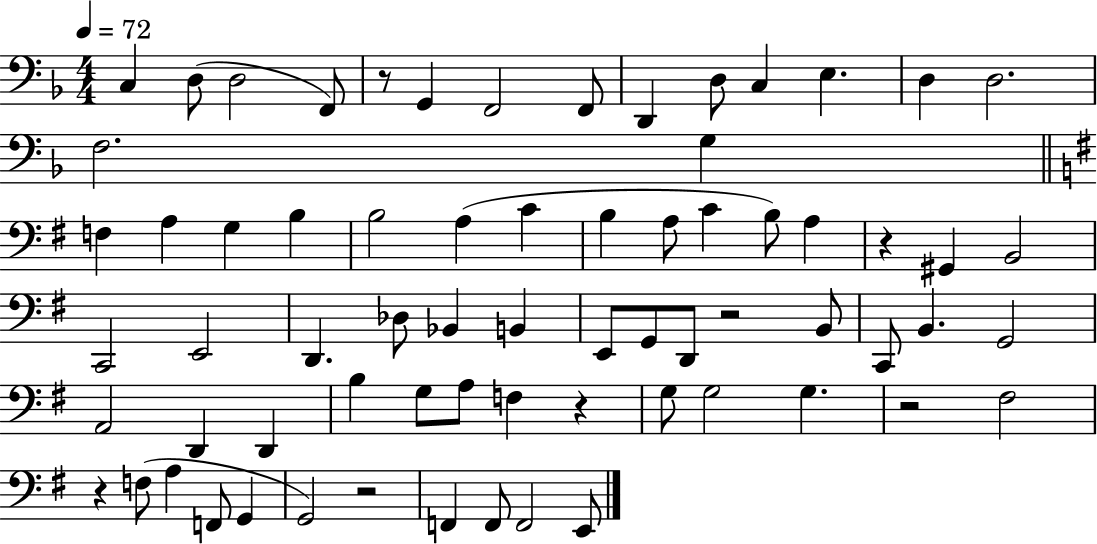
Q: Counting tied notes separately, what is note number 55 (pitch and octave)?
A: A3